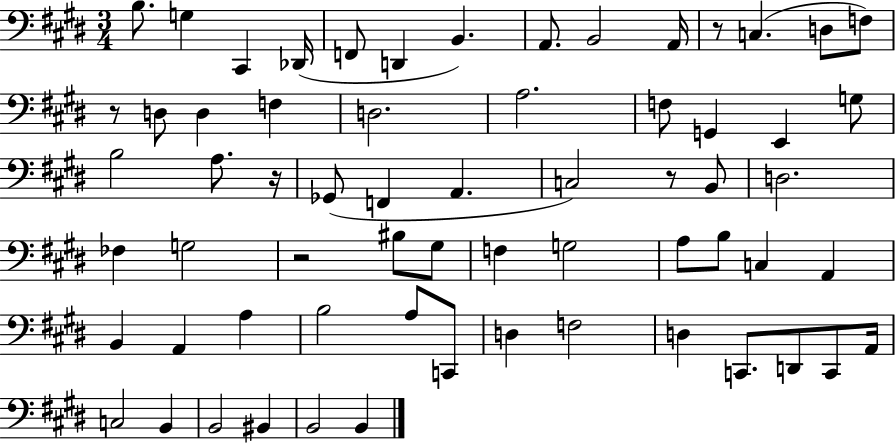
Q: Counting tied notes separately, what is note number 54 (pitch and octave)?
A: C3